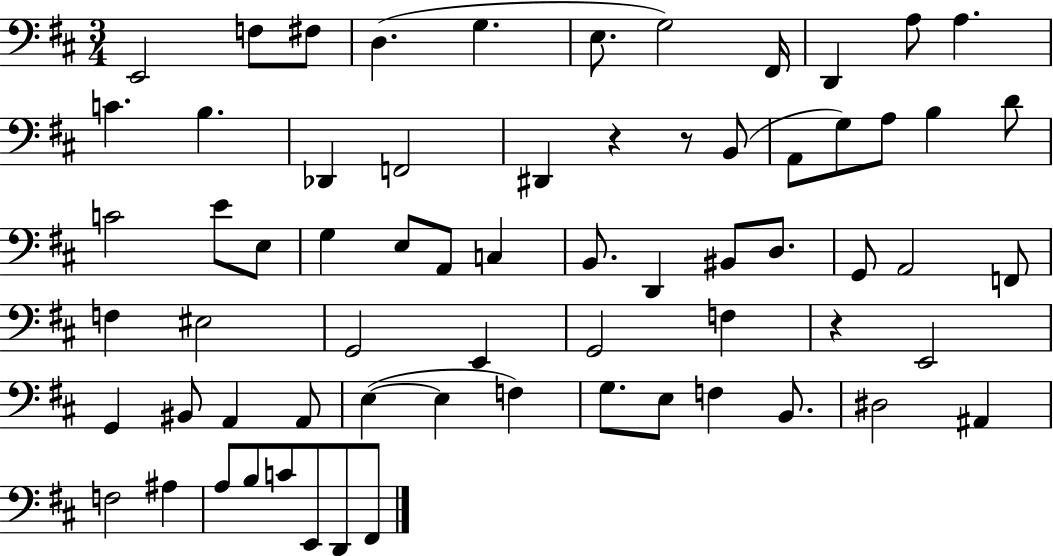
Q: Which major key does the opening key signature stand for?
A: D major